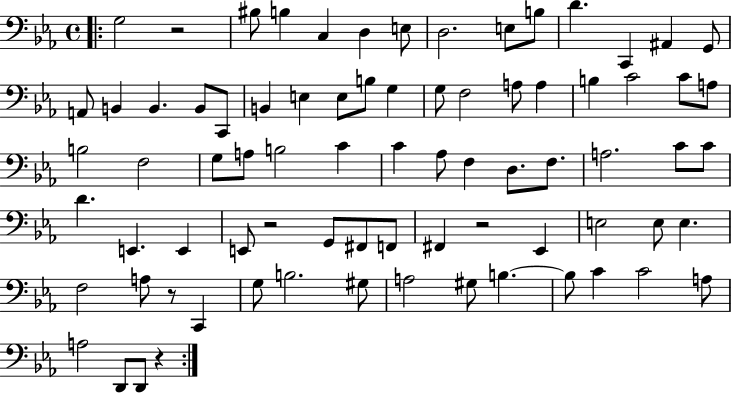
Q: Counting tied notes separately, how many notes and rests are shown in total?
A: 78